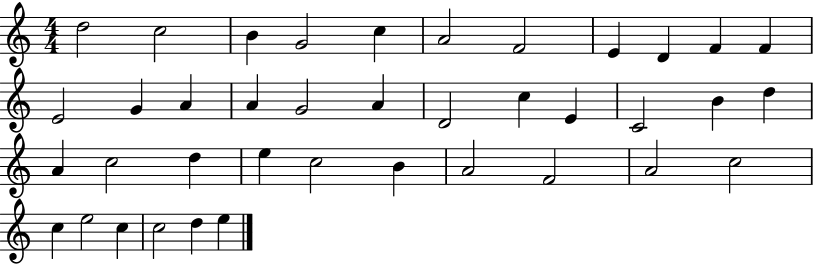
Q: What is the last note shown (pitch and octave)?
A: E5